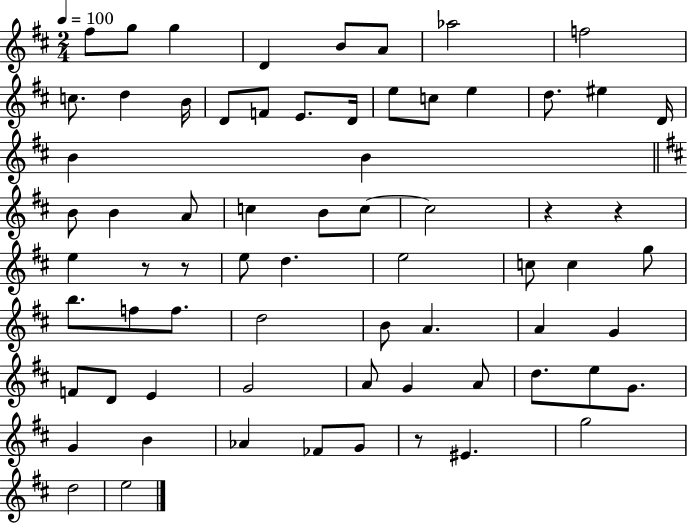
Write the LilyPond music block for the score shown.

{
  \clef treble
  \numericTimeSignature
  \time 2/4
  \key d \major
  \tempo 4 = 100
  fis''8 g''8 g''4 | d'4 b'8 a'8 | aes''2 | f''2 | \break c''8. d''4 b'16 | d'8 f'8 e'8. d'16 | e''8 c''8 e''4 | d''8. eis''4 d'16 | \break b'4 b'4 | \bar "||" \break \key d \major b'8 b'4 a'8 | c''4 b'8 c''8~ | c''2 | r4 r4 | \break e''4 r8 r8 | e''8 d''4. | e''2 | c''8 c''4 g''8 | \break b''8. f''8 f''8. | d''2 | b'8 a'4. | a'4 g'4 | \break f'8 d'8 e'4 | g'2 | a'8 g'4 a'8 | d''8. e''8 g'8. | \break g'4 b'4 | aes'4 fes'8 g'8 | r8 eis'4. | g''2 | \break d''2 | e''2 | \bar "|."
}